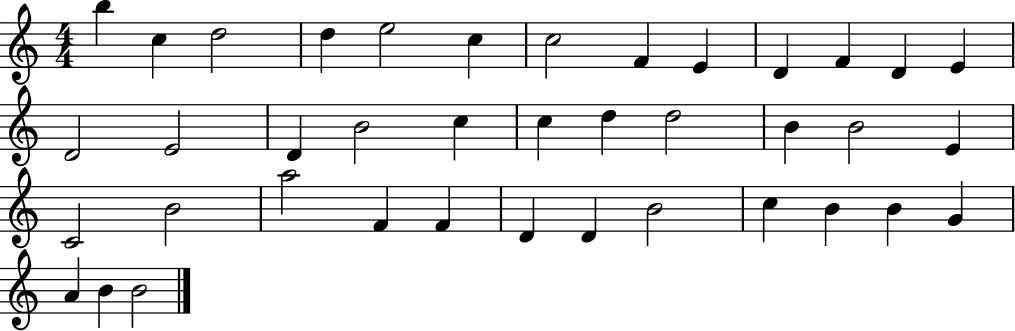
B5/q C5/q D5/h D5/q E5/h C5/q C5/h F4/q E4/q D4/q F4/q D4/q E4/q D4/h E4/h D4/q B4/h C5/q C5/q D5/q D5/h B4/q B4/h E4/q C4/h B4/h A5/h F4/q F4/q D4/q D4/q B4/h C5/q B4/q B4/q G4/q A4/q B4/q B4/h